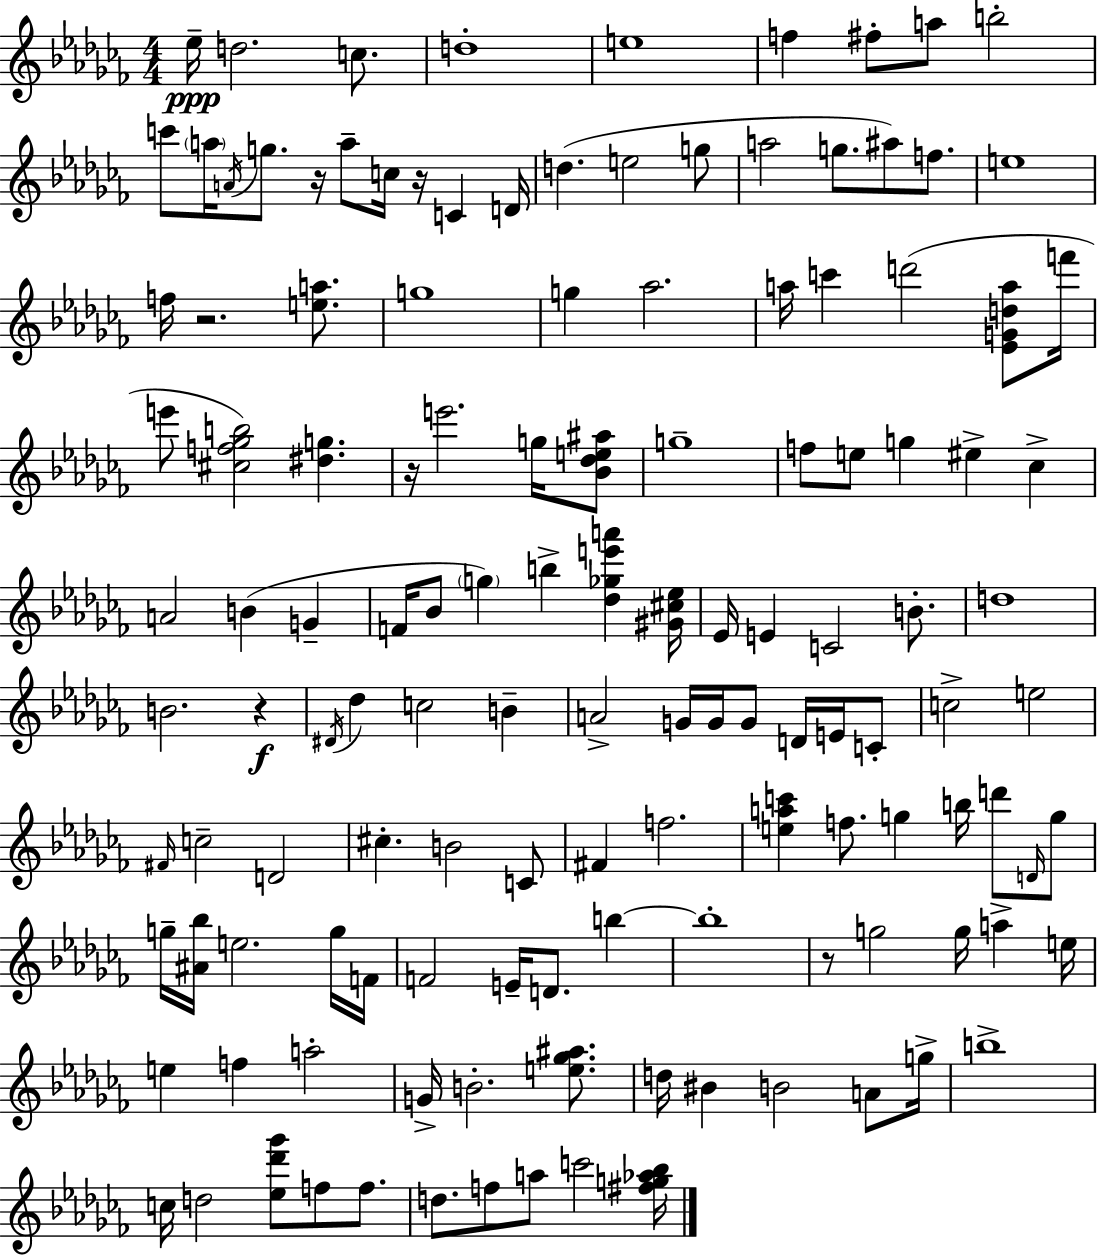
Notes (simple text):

Eb5/s D5/h. C5/e. D5/w E5/w F5/q F#5/e A5/e B5/h C6/e A5/s {A4/s} G5/e. R/s A5/e C5/s R/s C4/q D4/s D5/q. E5/h G5/e A5/h G5/e. A#5/e F5/e. E5/w F5/s R/h. [E5,A5]/e. G5/w G5/q Ab5/h. A5/s C6/q D6/h [Eb4,G4,D5,A5]/e F6/s E6/e [C#5,F5,Gb5,B5]/h [D#5,G5]/q. R/s E6/h. G5/s [Bb4,Db5,E5,A#5]/e G5/w F5/e E5/e G5/q E#5/q Cb5/q A4/h B4/q G4/q F4/s Bb4/e G5/q B5/q [Db5,Gb5,E6,A6]/q [G#4,C#5,Eb5]/s Eb4/s E4/q C4/h B4/e. D5/w B4/h. R/q {D#4/s} Db5/q C5/h B4/q A4/h G4/s G4/s G4/e D4/s E4/s C4/e C5/h E5/h {F#4/s} C5/h D4/h C#5/q. B4/h C4/e F#4/q F5/h. [E5,A5,C6]/q F5/e. G5/q B5/s D6/e {D4/s} G5/e G5/s [A#4,Bb5]/s E5/h. G5/s F4/s F4/h E4/s D4/e. B5/q B5/w R/e G5/h G5/s A5/q E5/s E5/q F5/q A5/h G4/s B4/h. [E5,Gb5,A#5]/e. D5/s B#4/q B4/h A4/e G5/s B5/w C5/s D5/h [Eb5,Db6,Gb6]/e F5/e F5/e. D5/e. F5/e A5/e C6/h [F#5,G5,Ab5,Bb5]/s